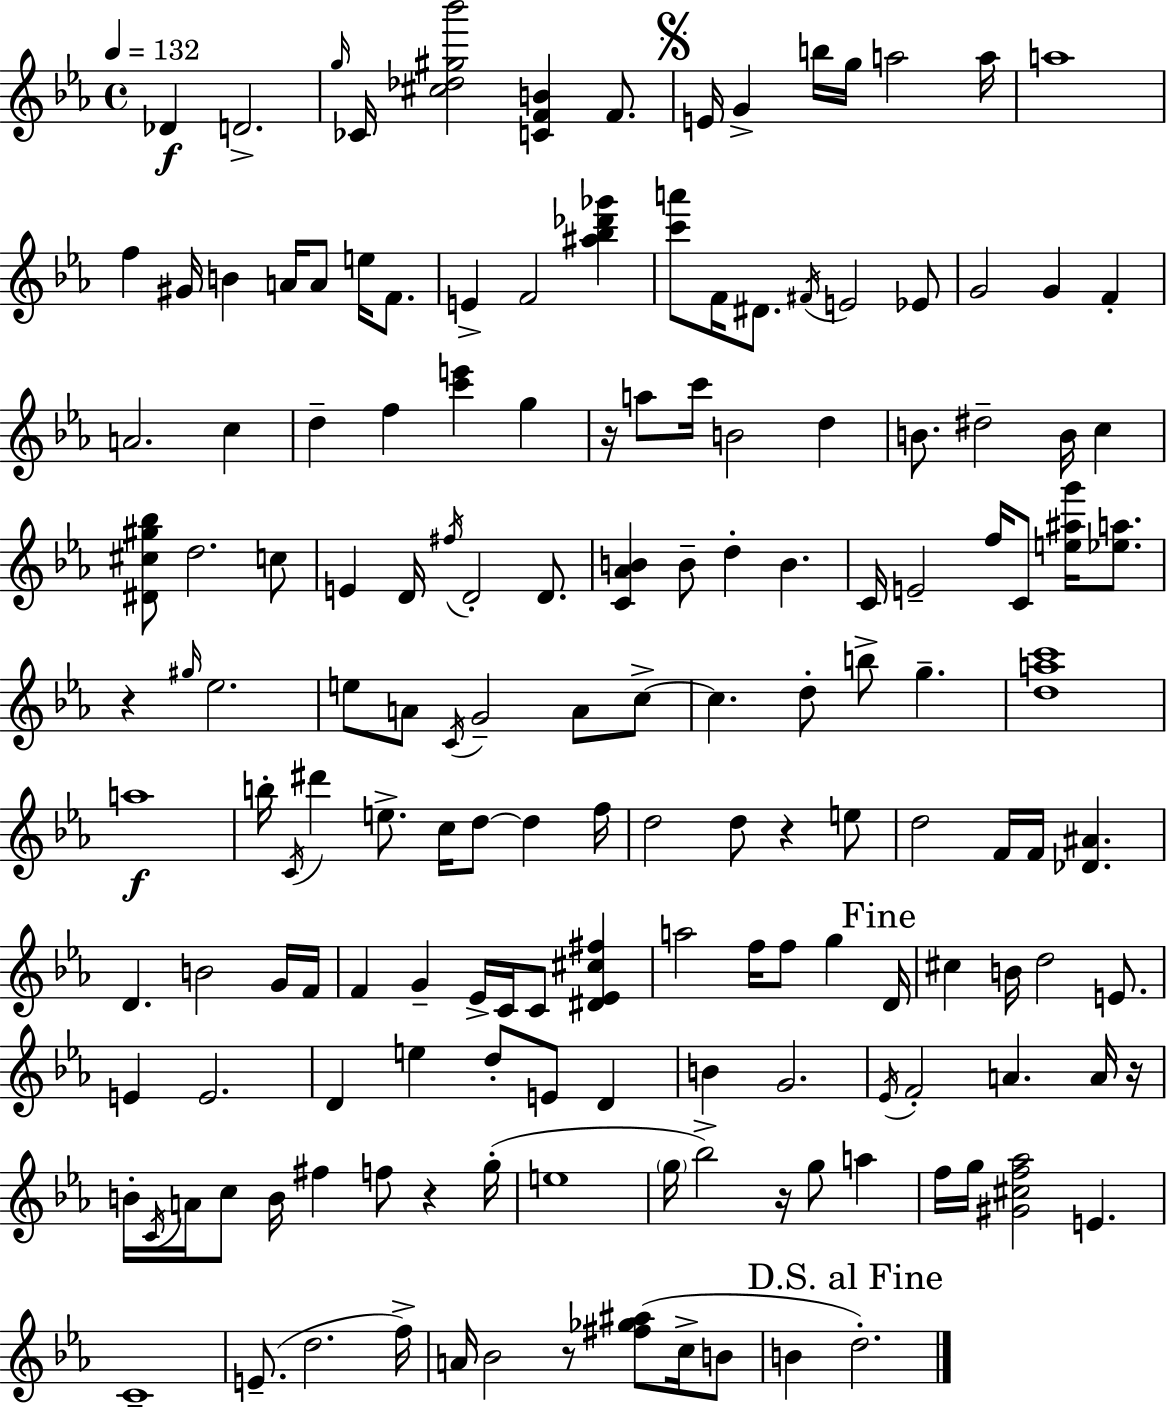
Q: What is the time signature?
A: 4/4